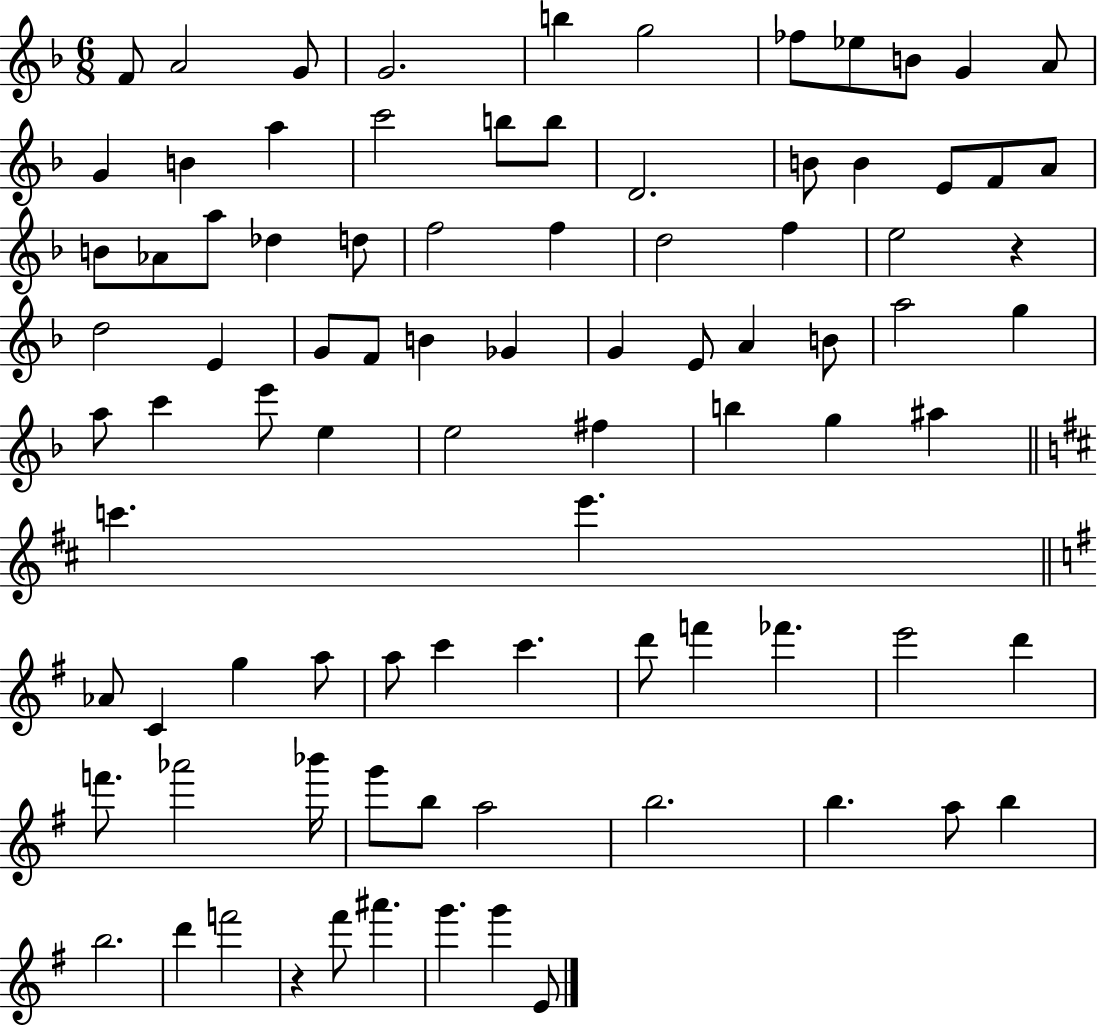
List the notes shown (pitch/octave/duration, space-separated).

F4/e A4/h G4/e G4/h. B5/q G5/h Fb5/e Eb5/e B4/e G4/q A4/e G4/q B4/q A5/q C6/h B5/e B5/e D4/h. B4/e B4/q E4/e F4/e A4/e B4/e Ab4/e A5/e Db5/q D5/e F5/h F5/q D5/h F5/q E5/h R/q D5/h E4/q G4/e F4/e B4/q Gb4/q G4/q E4/e A4/q B4/e A5/h G5/q A5/e C6/q E6/e E5/q E5/h F#5/q B5/q G5/q A#5/q C6/q. E6/q. Ab4/e C4/q G5/q A5/e A5/e C6/q C6/q. D6/e F6/q Fb6/q. E6/h D6/q F6/e. Ab6/h Bb6/s G6/e B5/e A5/h B5/h. B5/q. A5/e B5/q B5/h. D6/q F6/h R/q F#6/e A#6/q. G6/q. G6/q E4/e